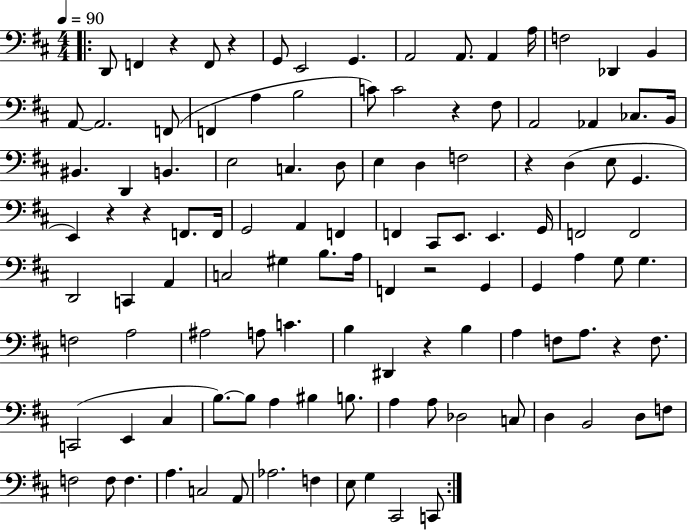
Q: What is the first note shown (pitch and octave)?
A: D2